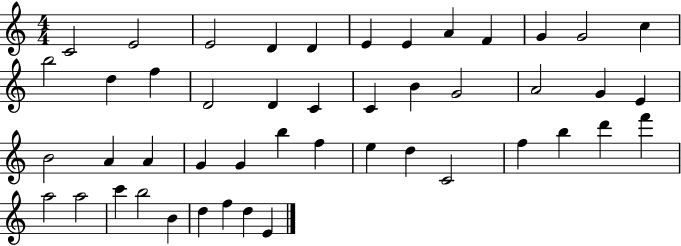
C4/h E4/h E4/h D4/q D4/q E4/q E4/q A4/q F4/q G4/q G4/h C5/q B5/h D5/q F5/q D4/h D4/q C4/q C4/q B4/q G4/h A4/h G4/q E4/q B4/h A4/q A4/q G4/q G4/q B5/q F5/q E5/q D5/q C4/h F5/q B5/q D6/q F6/q A5/h A5/h C6/q B5/h B4/q D5/q F5/q D5/q E4/q